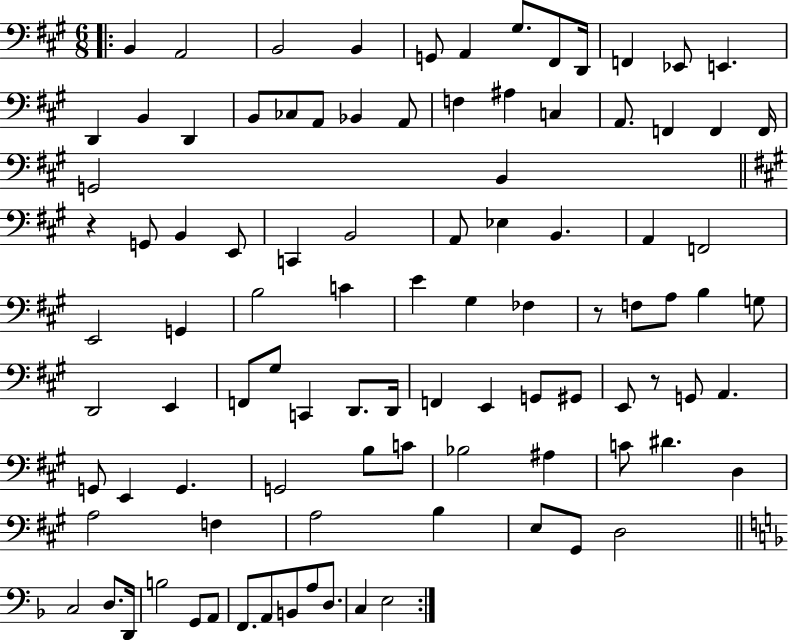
{
  \clef bass
  \numericTimeSignature
  \time 6/8
  \key a \major
  \repeat volta 2 { \bar ".|:" b,4 a,2 | b,2 b,4 | g,8 a,4 gis8. fis,8 d,16 | f,4 ees,8 e,4. | \break d,4 b,4 d,4 | b,8 ces8 a,8 bes,4 a,8 | f4 ais4 c4 | a,8. f,4 f,4 f,16 | \break g,2 b,4 | \bar "||" \break \key a \major r4 g,8 b,4 e,8 | c,4 b,2 | a,8 ees4 b,4. | a,4 f,2 | \break e,2 g,4 | b2 c'4 | e'4 gis4 fes4 | r8 f8 a8 b4 g8 | \break d,2 e,4 | f,8 gis8 c,4 d,8. d,16 | f,4 e,4 g,8 gis,8 | e,8 r8 g,8 a,4. | \break g,8 e,4 g,4. | g,2 b8 c'8 | bes2 ais4 | c'8 dis'4. d4 | \break a2 f4 | a2 b4 | e8 gis,8 d2 | \bar "||" \break \key f \major c2 d8. d,16 | b2 g,8 a,8 | f,8. a,8 b,8 a8 d8. | c4 e2 | \break }
}